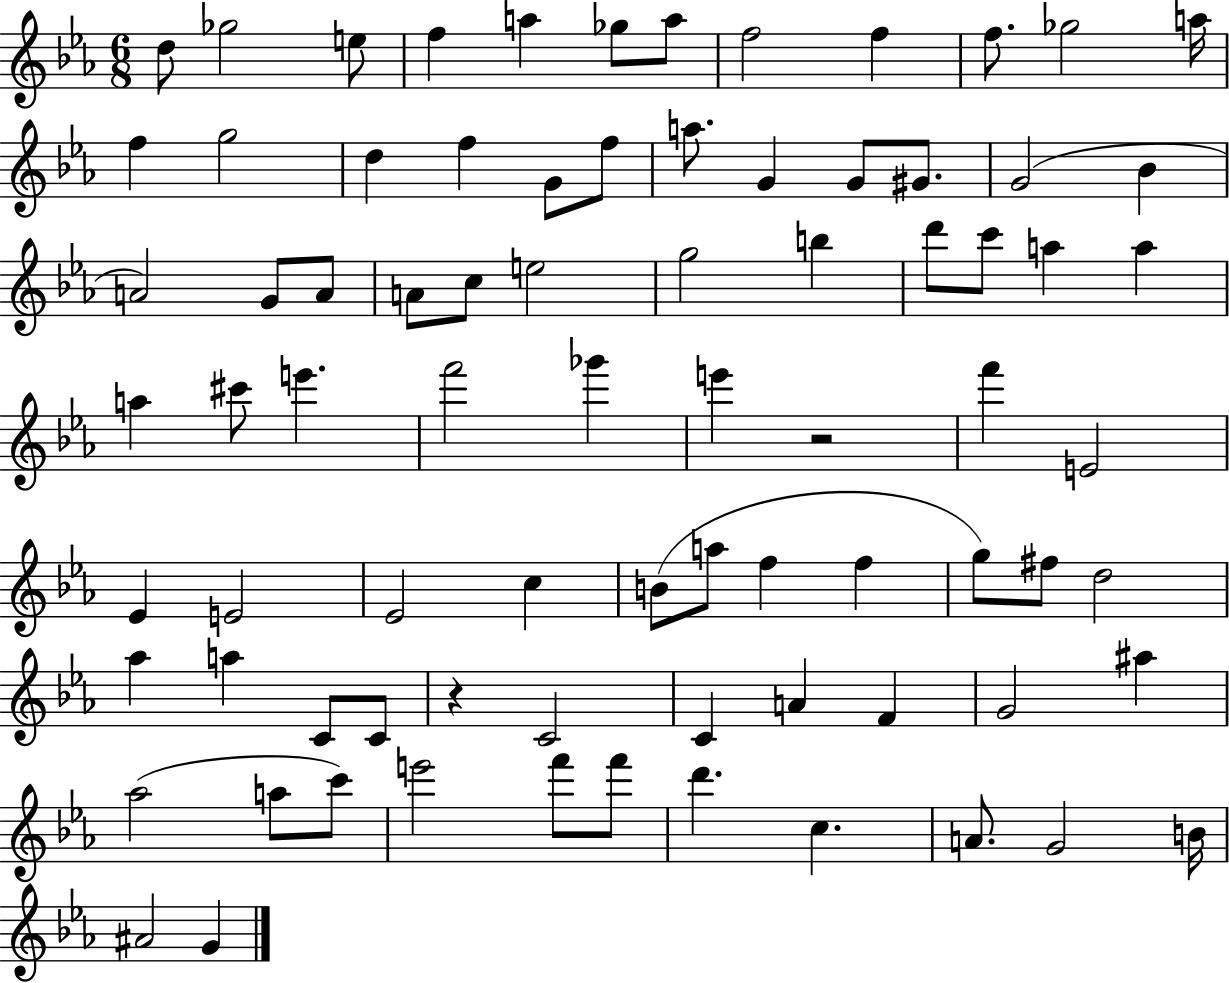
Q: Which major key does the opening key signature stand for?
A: Eb major